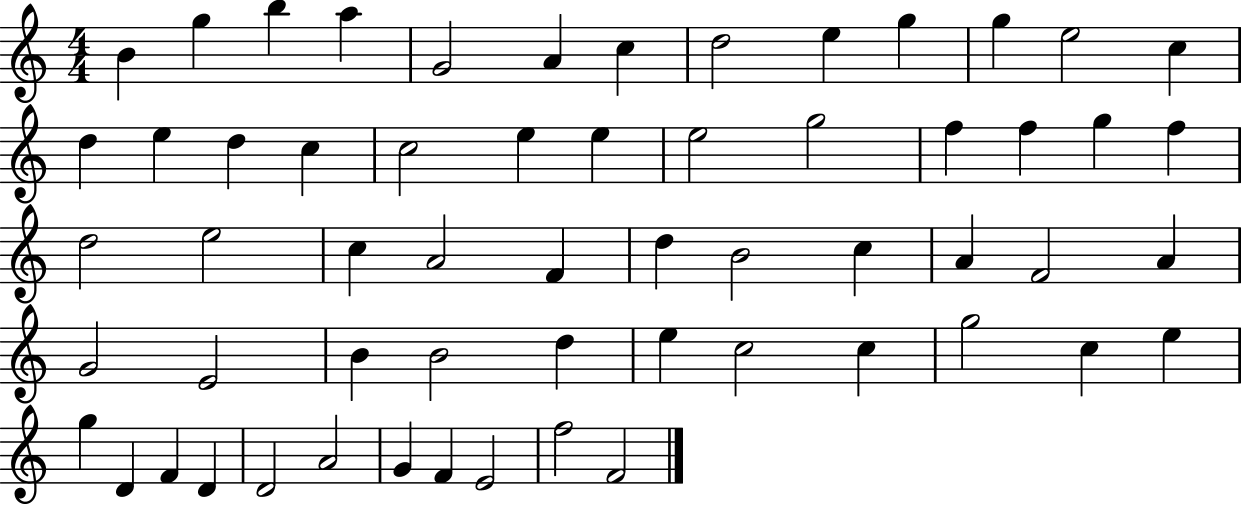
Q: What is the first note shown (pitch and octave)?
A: B4